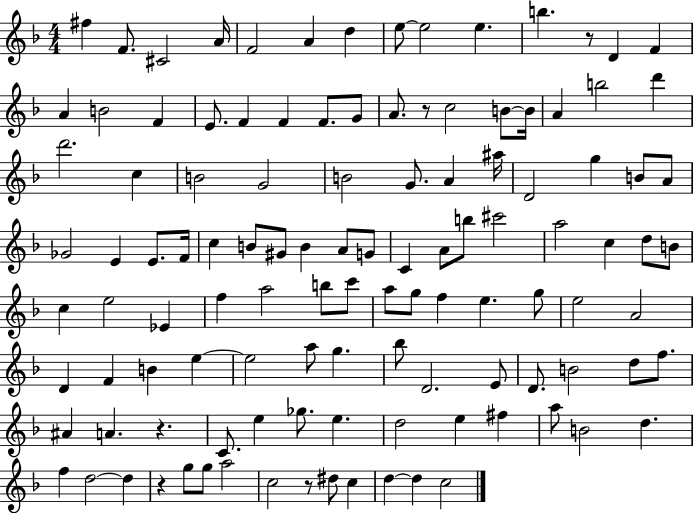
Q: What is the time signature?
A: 4/4